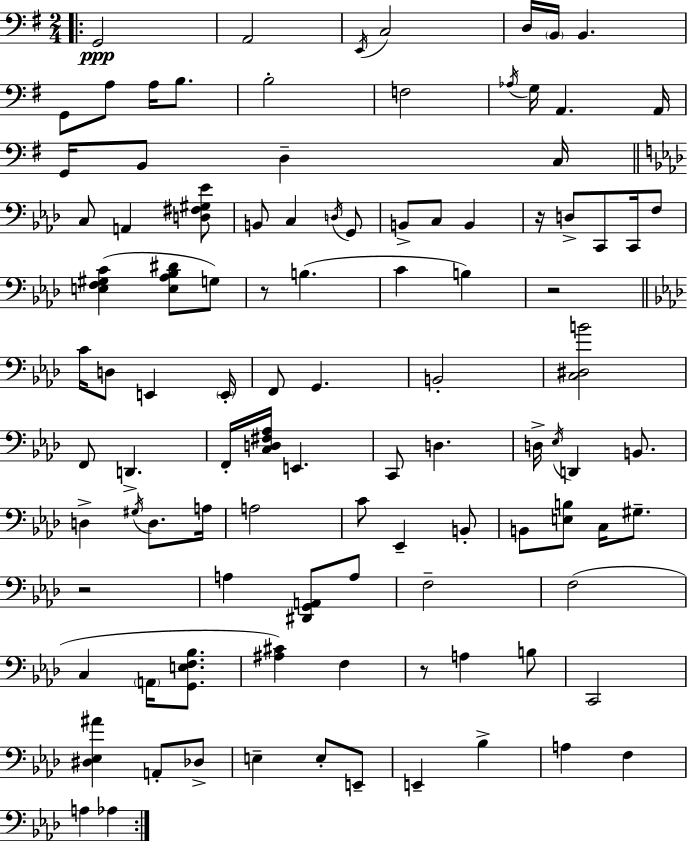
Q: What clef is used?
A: bass